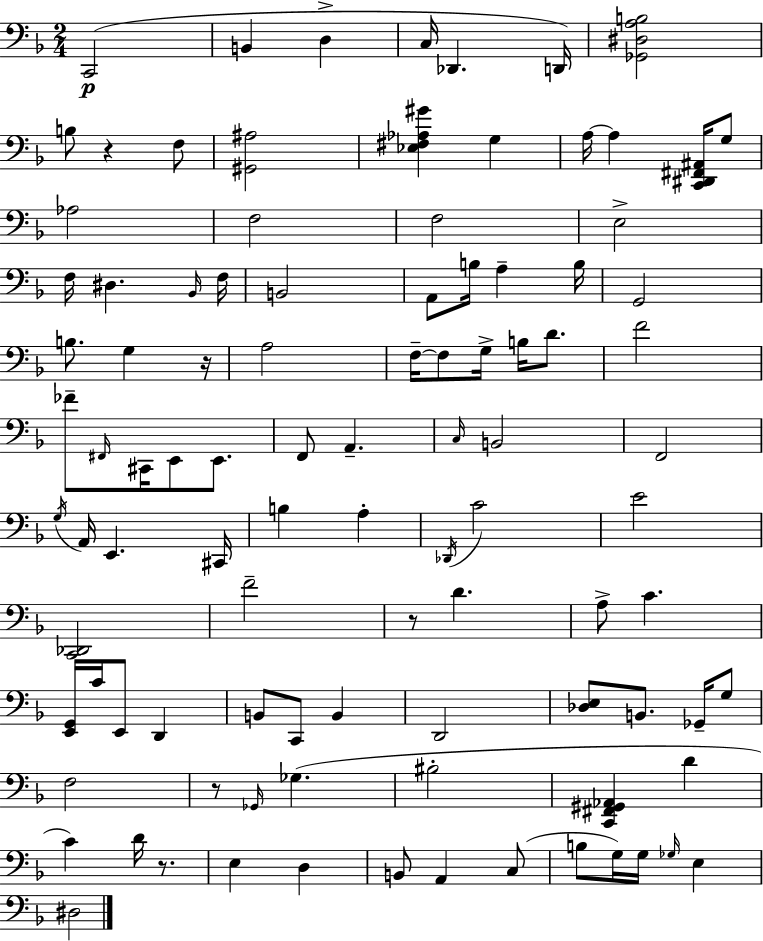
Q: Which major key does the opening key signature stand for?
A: F major